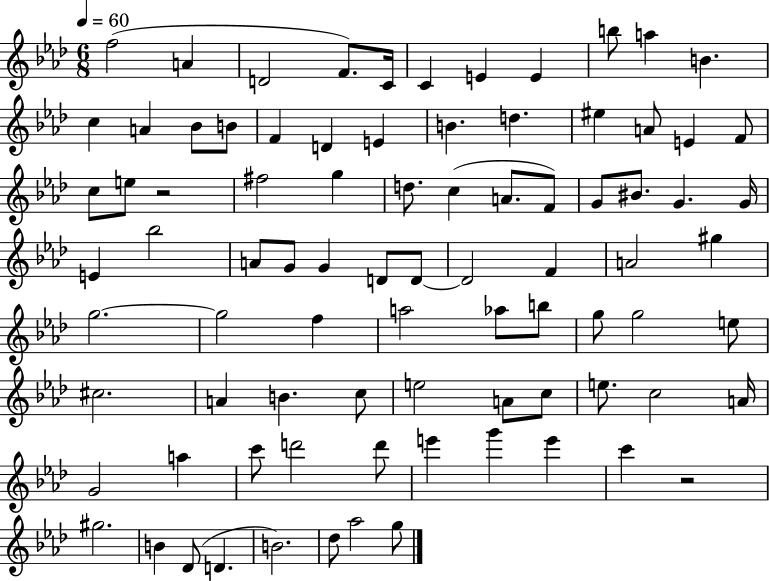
X:1
T:
M:6/8
L:1/8
Q:1/4=60
K:Ab
(f4 =A2 | =D4 F3/2) C/2 | C2 =E2 =E2 | =b =a2 =B3 |
c2 =A2 B =B | F2 =D2 =E2 | =B3 =d3 | ^e2 =A =E2 F |
c =e z4 | ^f4 g2 | =d3/2 (c2 =A3/2 F) | G ^B3/2 G3 G/2 |
=E2 b4 | =A G G2 =D =D- | =D4 F2 | =A4 ^g2 |
g6- | g4 f2 | =a4 _a =b | g g4 =e |
^c6 | =A2 =B3 c | =e4 =A c | =e3/2 c4 =A/2 |
G4 =a2 | c' =d'4 =d' | =e'2 g'2 =e'2 | c'2 z4 |
^g6 | =B2 (D =D3 | =B6) | d a4 g |]